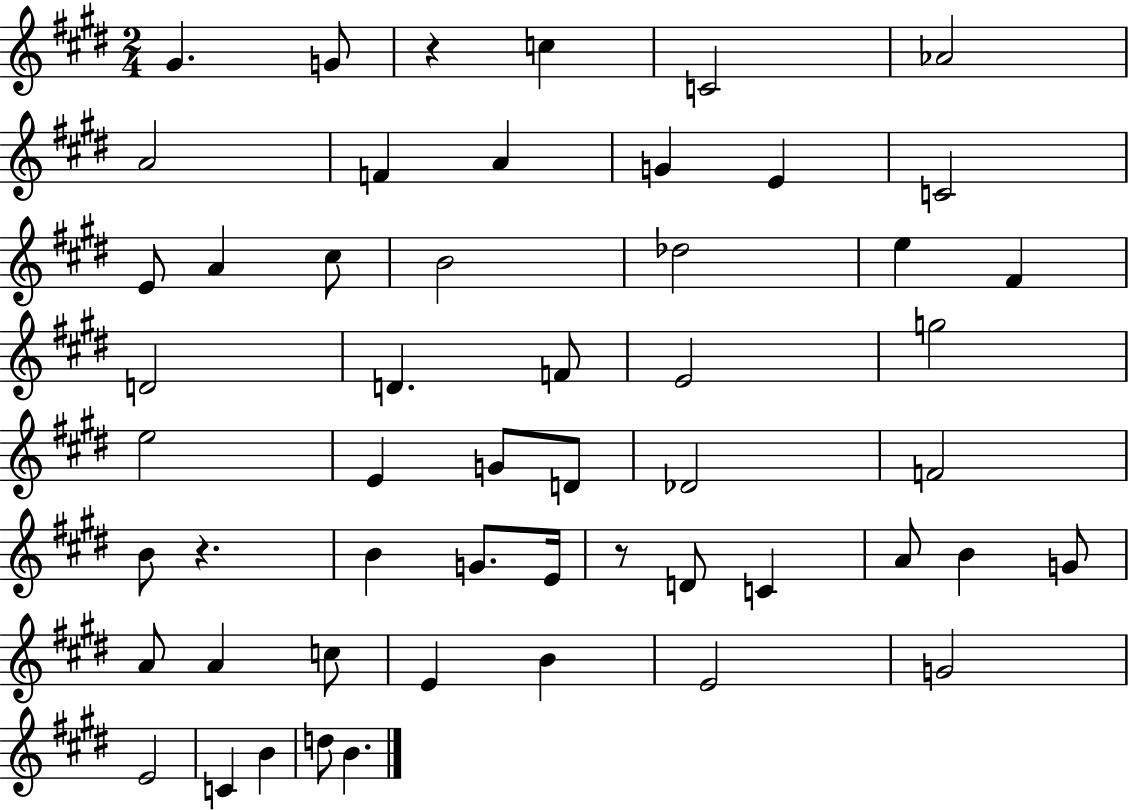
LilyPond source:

{
  \clef treble
  \numericTimeSignature
  \time 2/4
  \key e \major
  gis'4. g'8 | r4 c''4 | c'2 | aes'2 | \break a'2 | f'4 a'4 | g'4 e'4 | c'2 | \break e'8 a'4 cis''8 | b'2 | des''2 | e''4 fis'4 | \break d'2 | d'4. f'8 | e'2 | g''2 | \break e''2 | e'4 g'8 d'8 | des'2 | f'2 | \break b'8 r4. | b'4 g'8. e'16 | r8 d'8 c'4 | a'8 b'4 g'8 | \break a'8 a'4 c''8 | e'4 b'4 | e'2 | g'2 | \break e'2 | c'4 b'4 | d''8 b'4. | \bar "|."
}